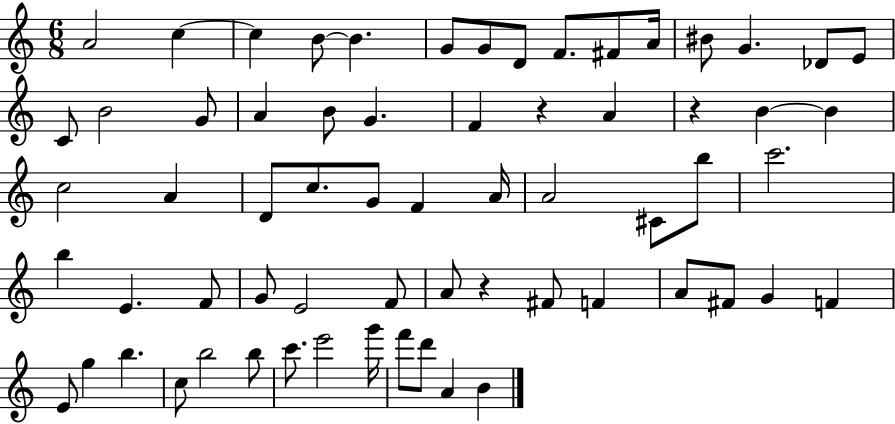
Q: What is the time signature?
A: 6/8